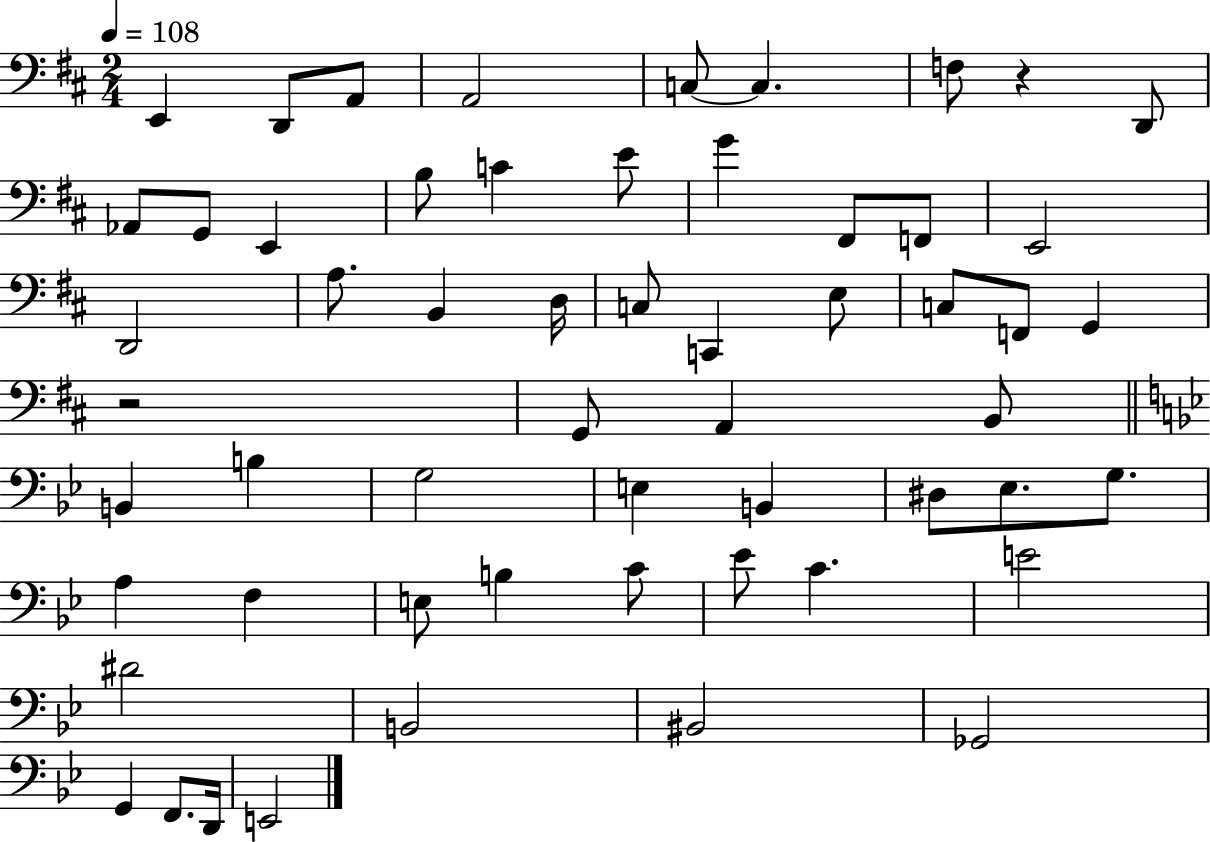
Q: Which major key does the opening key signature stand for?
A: D major